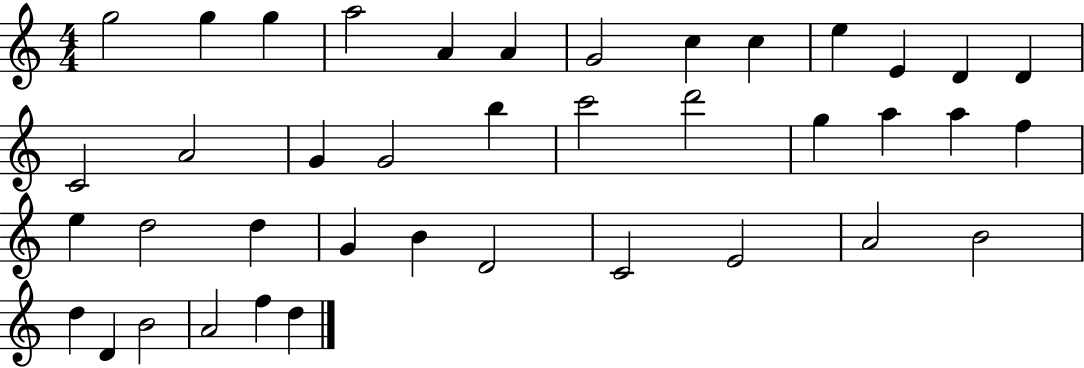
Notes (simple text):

G5/h G5/q G5/q A5/h A4/q A4/q G4/h C5/q C5/q E5/q E4/q D4/q D4/q C4/h A4/h G4/q G4/h B5/q C6/h D6/h G5/q A5/q A5/q F5/q E5/q D5/h D5/q G4/q B4/q D4/h C4/h E4/h A4/h B4/h D5/q D4/q B4/h A4/h F5/q D5/q